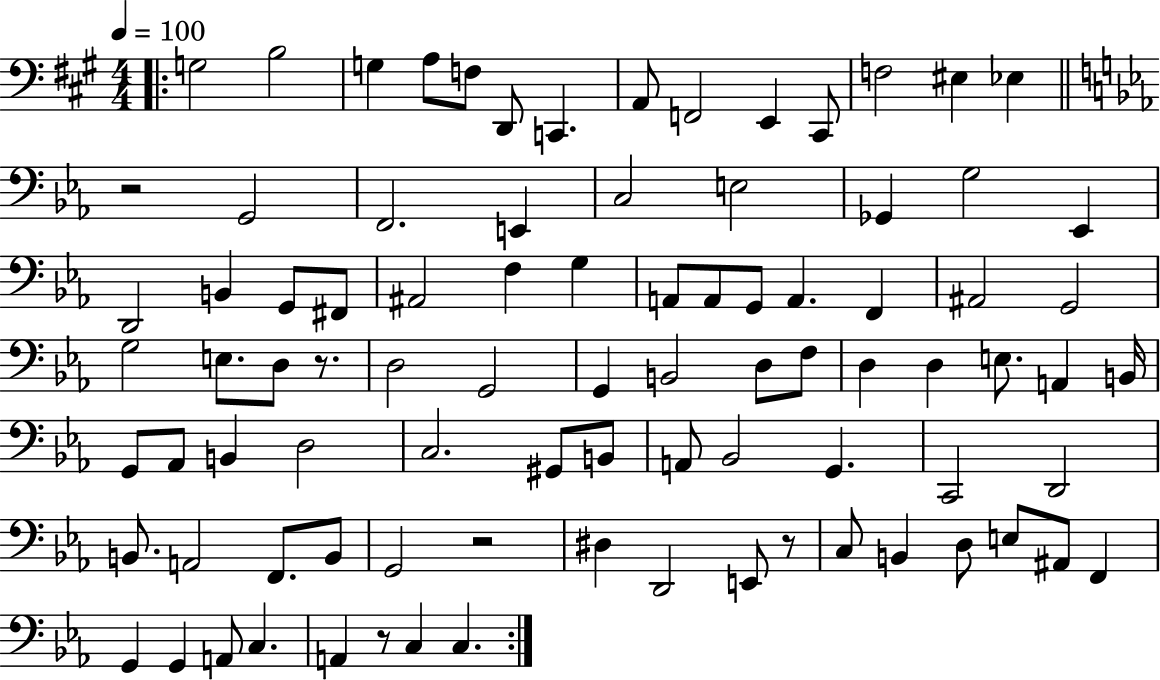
{
  \clef bass
  \numericTimeSignature
  \time 4/4
  \key a \major
  \tempo 4 = 100
  \repeat volta 2 { \bar ".|:" g2 b2 | g4 a8 f8 d,8 c,4. | a,8 f,2 e,4 cis,8 | f2 eis4 ees4 | \break \bar "||" \break \key ees \major r2 g,2 | f,2. e,4 | c2 e2 | ges,4 g2 ees,4 | \break d,2 b,4 g,8 fis,8 | ais,2 f4 g4 | a,8 a,8 g,8 a,4. f,4 | ais,2 g,2 | \break g2 e8. d8 r8. | d2 g,2 | g,4 b,2 d8 f8 | d4 d4 e8. a,4 b,16 | \break g,8 aes,8 b,4 d2 | c2. gis,8 b,8 | a,8 bes,2 g,4. | c,2 d,2 | \break b,8. a,2 f,8. b,8 | g,2 r2 | dis4 d,2 e,8 r8 | c8 b,4 d8 e8 ais,8 f,4 | \break g,4 g,4 a,8 c4. | a,4 r8 c4 c4. | }
}